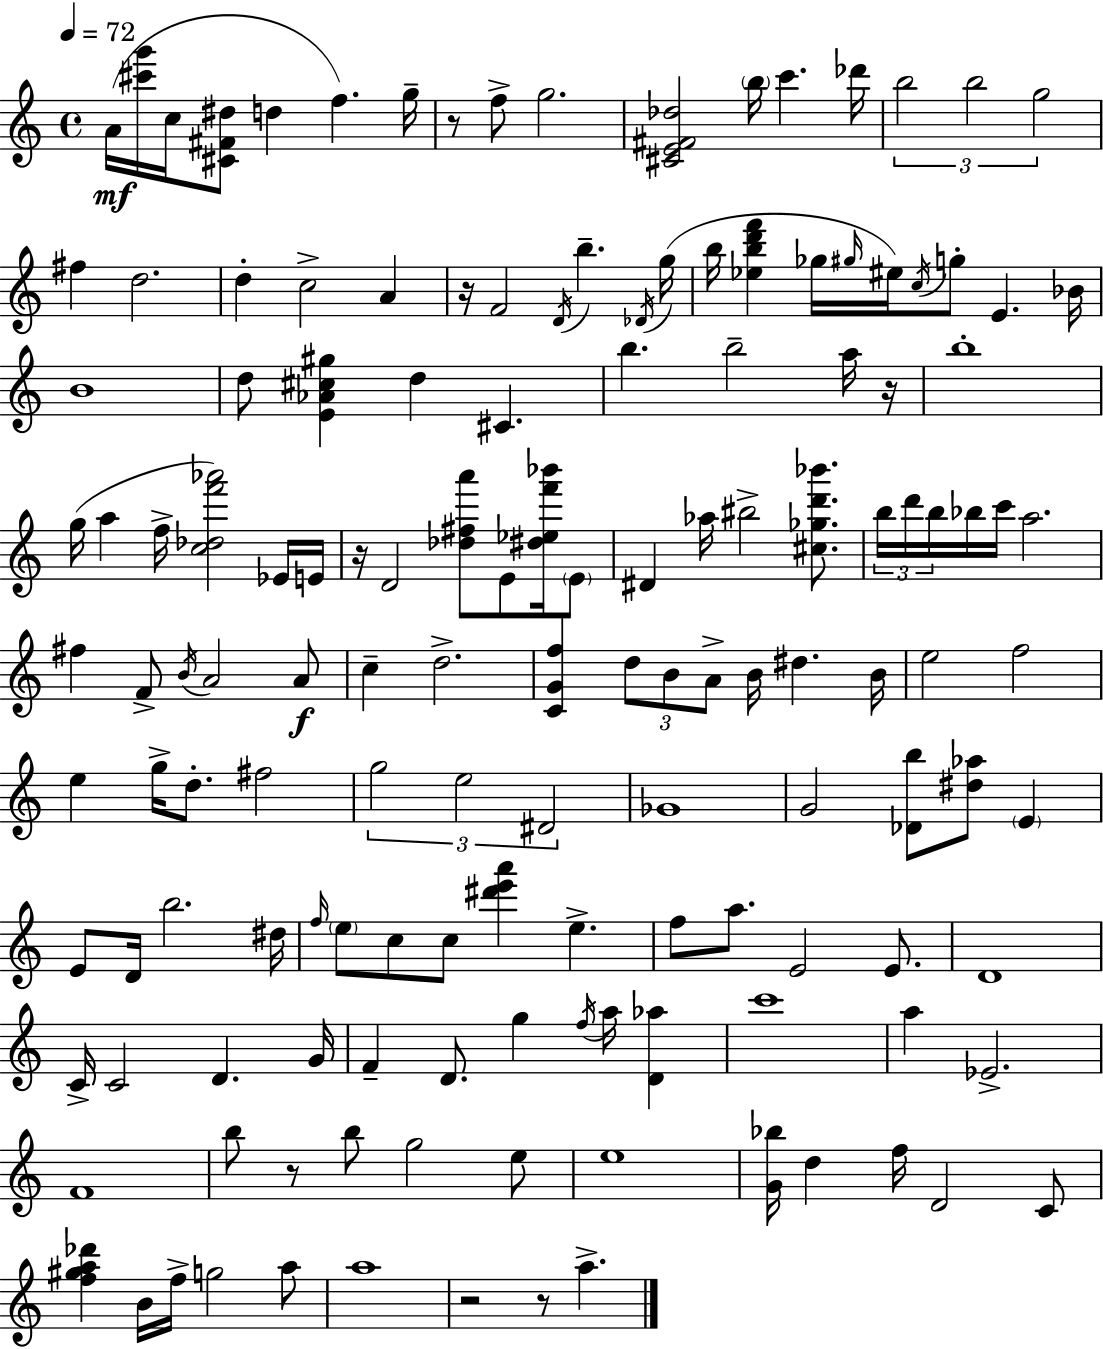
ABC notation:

X:1
T:
M:C
L:1/8
Q:1/4=72
K:C
(!mf!A/2 [^c'g']/2 =c/2 [^C^F^d] =d2 =f3) !tenuto!g/2 | z !accent!f g6 | [^CE^F_d]4 b/2 =c'3 _d'/2 | (3b4 b4 g4 |
^f2 d6 | .d2 !accent!c4 A2 | z/2 F4 {/D/2} !tenuto!b3 {/_D/2} (g/2 | b/2 [_ebd'f']2 _g/2 {^g/2} ^e/2) {/c/2} .=g =E3 _B/2 |
B8 | d [E_A^c^g]2 d2 ^C3 | b3 !tenuto!b4 a/2 z/2 | .b8 |
(g/2 a2 !accent!f/2 [c_df'_a']4) _E/2 =E/2 | z/2 D4 [_d^fa'] E [^d_e=f'_b']/2 =E | ^D2 _a/2 !accent!^b4 [^c_g=d'_b']3/2 | (3b/2 d'/2 b/2 _b/2 c'/2 a6 |
^f2 !accent!=F {/B/2} A4 !f!A | !tenuto!c2 !accent!d6 | [CGf]2 (3d B !accent!A B/2 ^d3 B/2 | e4 f4 |
e2 !accent!g/2 .d3/2 ^f4 | (3g4 e4 ^D4 | _G8 | G4 [_Db] [^d_a] E2 |
E D/2 b6 ^d/2 | {f/2} e c c [^d'e'a']2 !accent!e3 | f a3/2 E4 E3/2 | D8 |
!accent!C/2 C4 D3 G/2 | !tenuto!F2 D3/2 g2 {/f/2} a/2 [D_a]2 | c'8 | a2 !accent!_E6 |
F8 | b z b g4 e | e8 | [G_b]/2 d2 f/2 D4 C |
[f^ga_d']2 B/2 !accent!f/2 =g4 a | a8 | z4 z !accent!a3 |]